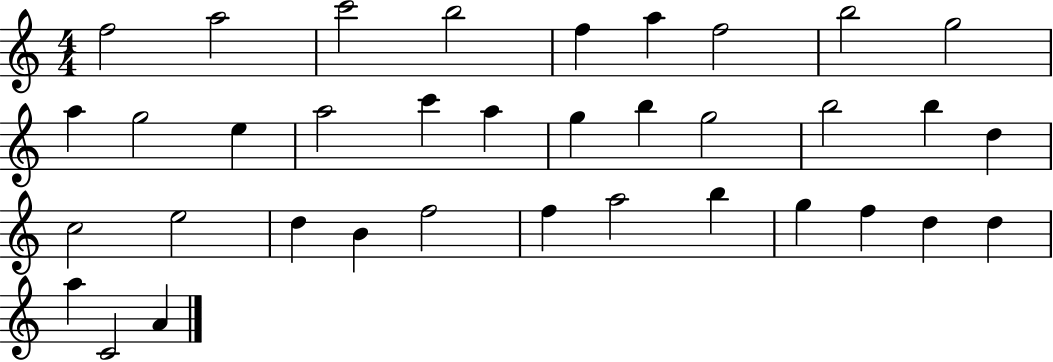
{
  \clef treble
  \numericTimeSignature
  \time 4/4
  \key c \major
  f''2 a''2 | c'''2 b''2 | f''4 a''4 f''2 | b''2 g''2 | \break a''4 g''2 e''4 | a''2 c'''4 a''4 | g''4 b''4 g''2 | b''2 b''4 d''4 | \break c''2 e''2 | d''4 b'4 f''2 | f''4 a''2 b''4 | g''4 f''4 d''4 d''4 | \break a''4 c'2 a'4 | \bar "|."
}